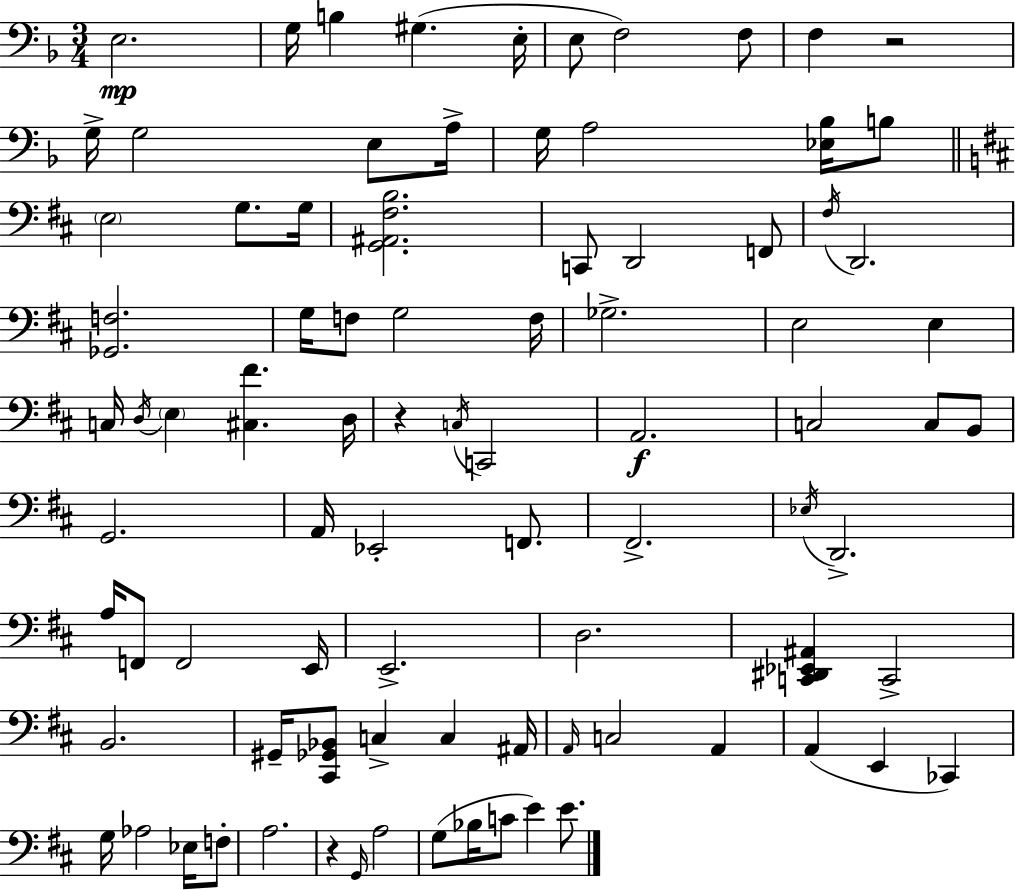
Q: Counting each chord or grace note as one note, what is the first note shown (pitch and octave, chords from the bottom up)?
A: E3